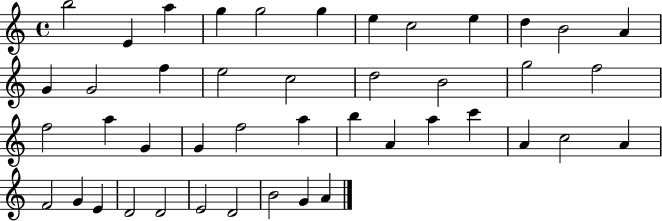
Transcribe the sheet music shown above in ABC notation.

X:1
T:
M:C
L:1/8
K:C
b4 E2 a2 | g2 g4 g2 | e2 c4 e2 | d2 B4 A2 |
G2 G4 f2 | e4 c4 | d4 B4 | g4 f4 |
f4 a2 G2 | G2 f4 a2 | b2 A2 a2 c'2 | A2 c4 A2 |
F4 G2 E2 | D4 D4 | E4 D4 | B4 G2 A2 |]